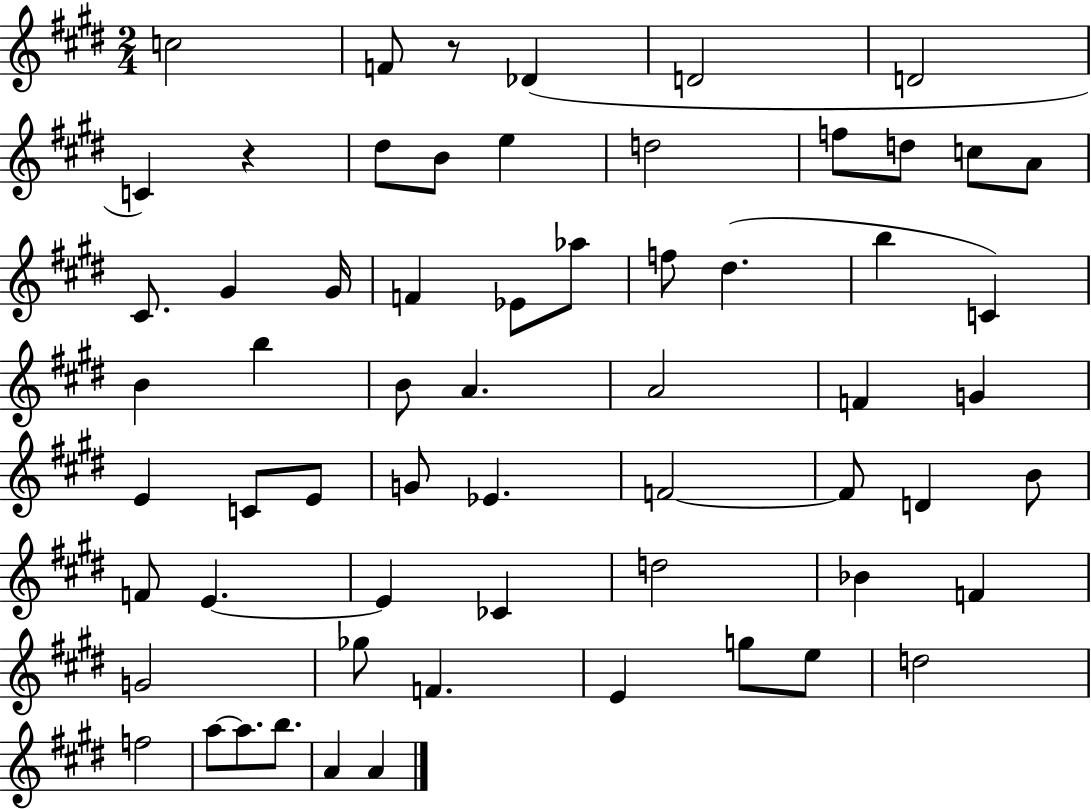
C5/h F4/e R/e Db4/q D4/h D4/h C4/q R/q D#5/e B4/e E5/q D5/h F5/e D5/e C5/e A4/e C#4/e. G#4/q G#4/s F4/q Eb4/e Ab5/e F5/e D#5/q. B5/q C4/q B4/q B5/q B4/e A4/q. A4/h F4/q G4/q E4/q C4/e E4/e G4/e Eb4/q. F4/h F4/e D4/q B4/e F4/e E4/q. E4/q Cb4/q D5/h Bb4/q F4/q G4/h Gb5/e F4/q. E4/q G5/e E5/e D5/h F5/h A5/e A5/e. B5/e. A4/q A4/q